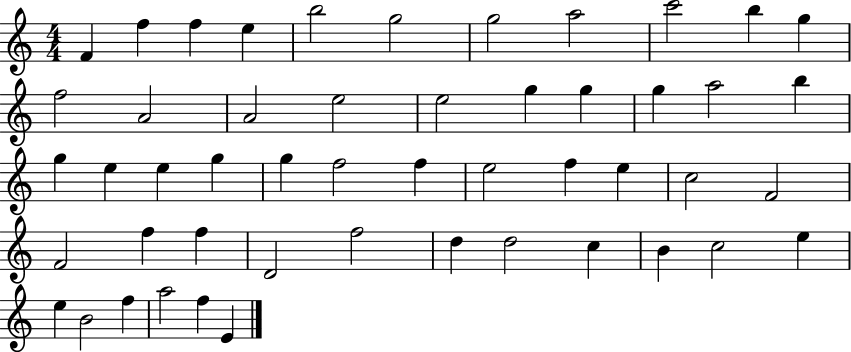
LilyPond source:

{
  \clef treble
  \numericTimeSignature
  \time 4/4
  \key c \major
  f'4 f''4 f''4 e''4 | b''2 g''2 | g''2 a''2 | c'''2 b''4 g''4 | \break f''2 a'2 | a'2 e''2 | e''2 g''4 g''4 | g''4 a''2 b''4 | \break g''4 e''4 e''4 g''4 | g''4 f''2 f''4 | e''2 f''4 e''4 | c''2 f'2 | \break f'2 f''4 f''4 | d'2 f''2 | d''4 d''2 c''4 | b'4 c''2 e''4 | \break e''4 b'2 f''4 | a''2 f''4 e'4 | \bar "|."
}